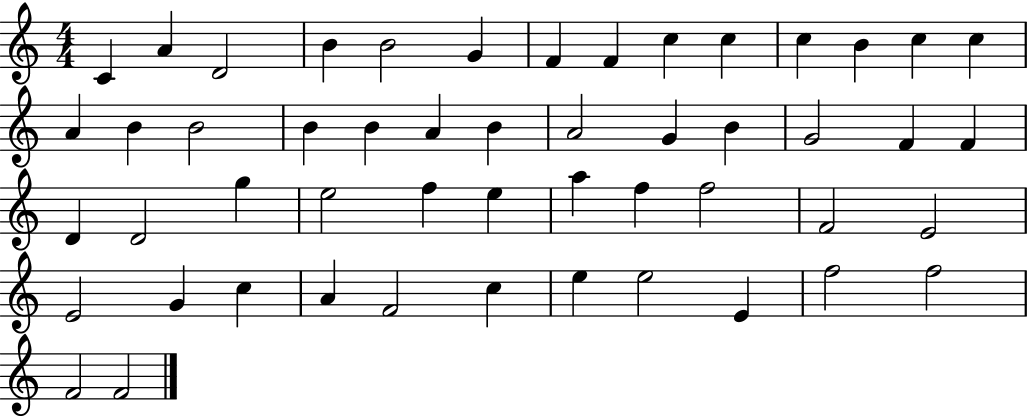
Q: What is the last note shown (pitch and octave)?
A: F4